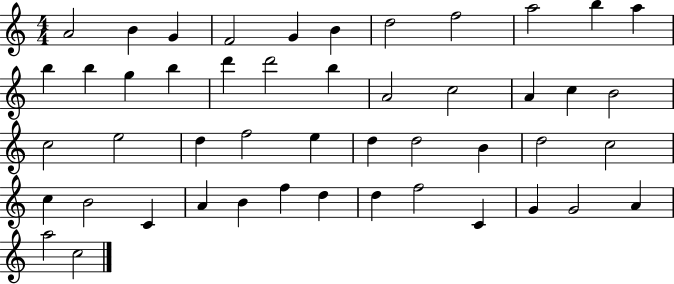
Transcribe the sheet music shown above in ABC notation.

X:1
T:
M:4/4
L:1/8
K:C
A4 B2 G2 | F4 G2 B2 | d4 f4 | a4 b2 a2 |
b2 b2 g2 b2 | d'2 d'4 b2 | A4 c4 | A2 c2 B4 |
c4 e4 | d2 f4 e2 | d2 d4 B2 | d4 c4 |
c2 B4 C2 | A2 B2 f2 d2 | d2 f4 C2 | G2 G4 A2 |
a4 c4 |]